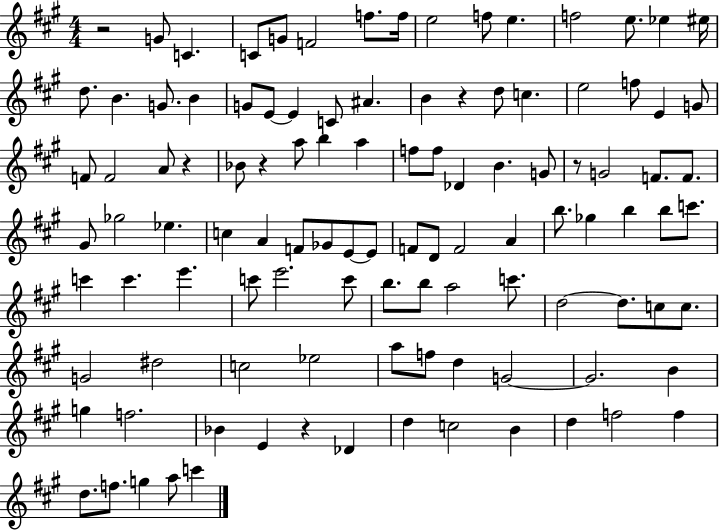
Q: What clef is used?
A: treble